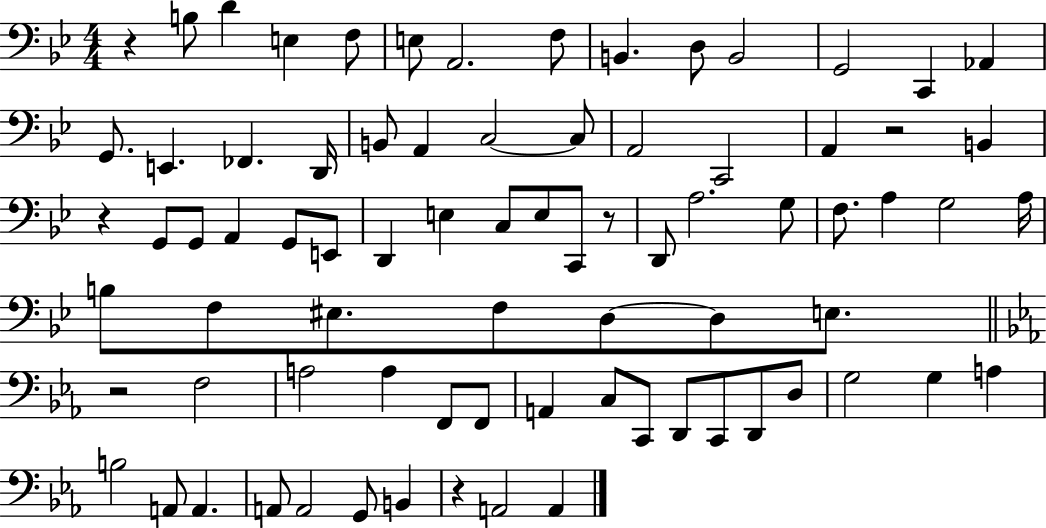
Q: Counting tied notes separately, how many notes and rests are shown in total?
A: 79